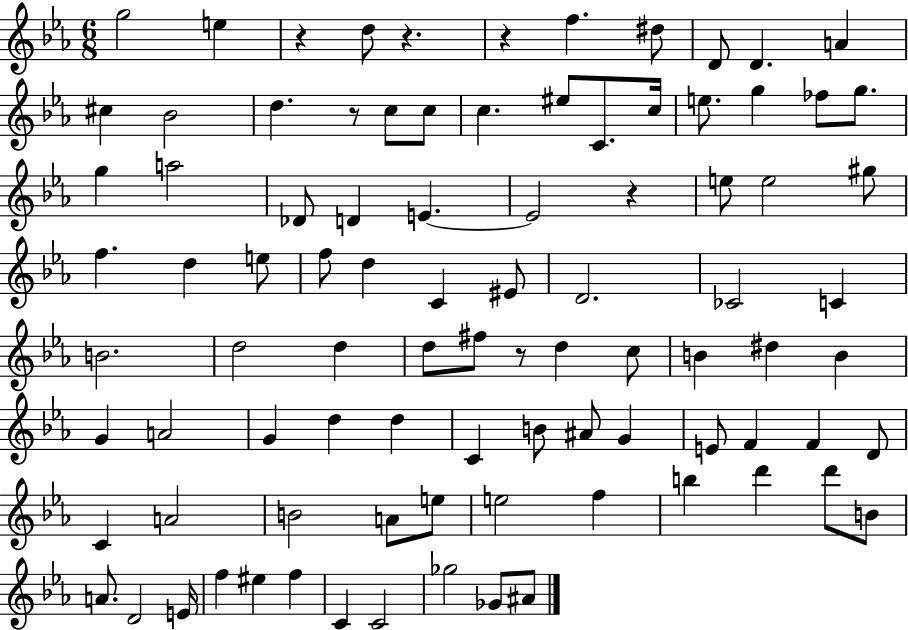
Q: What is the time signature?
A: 6/8